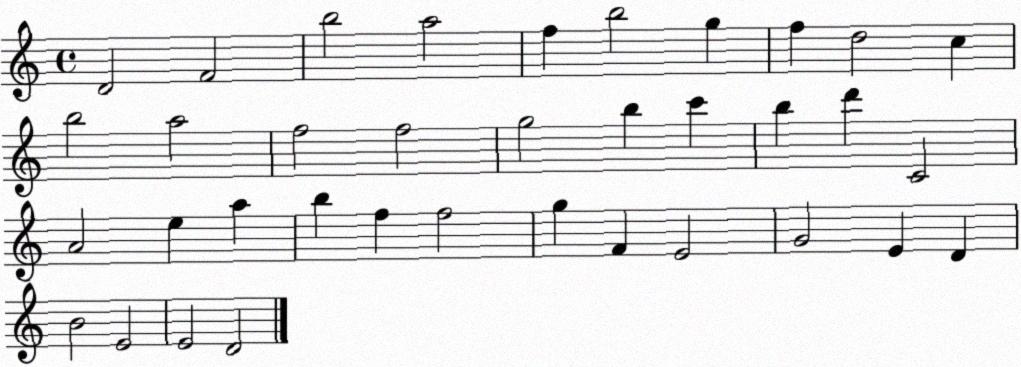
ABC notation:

X:1
T:
M:C
L:1/8
K:C
D4 F4 | b4 a4 | f2 b4 g2 | f2 d4 c2 |
b4 a4 | f4 f4 | g4 b2 c'2 | b2 d'2 C4 |
A4 e2 a2 | b2 f2 f4 | g2 F2 E4 | G4 E2 D2 |
B4 E4 | E4 D4 |]